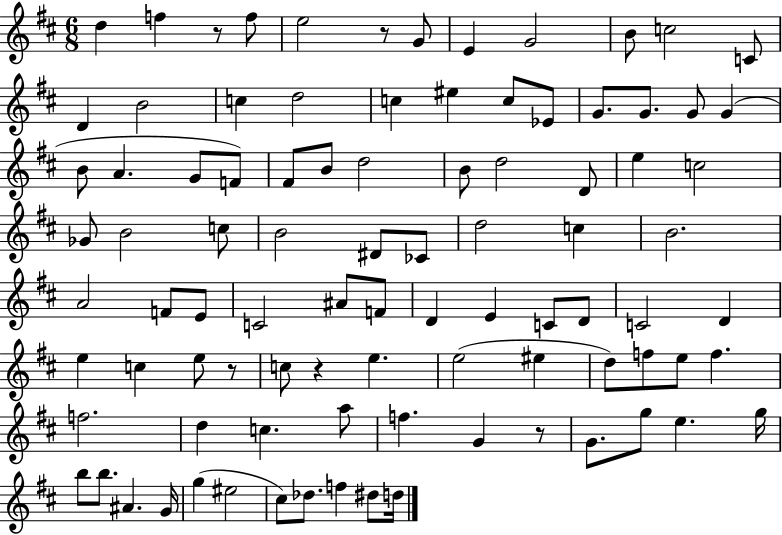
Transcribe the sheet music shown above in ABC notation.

X:1
T:
M:6/8
L:1/8
K:D
d2 =f2 z =f | e4 z G | E2 G4 | B =c4 =C |
D2 B4 | =c2 d4 | =c2 ^e2 =c _E | G3/2 G3/2 G (G2 |
B A3 G =F) | F B d4 | B d4 D | e2 =c4 |
_G B4 =c | B4 ^D _C | d4 =c2 | B6 |
A4 =F E | =C4 ^A =F | D2 E2 =C D | =C4 D2 |
e2 =c2 e z | =c z2 e3 | (e4 ^e2 | d) =f e =f3 |
=f6 | d2 =c3 a | =f3 G2 z | G3/2 g e3 g/2 |
b b3/2 ^A3 G/2 | (g2 ^e4 | c) _d3/2 =f2 ^d =d/2 |]